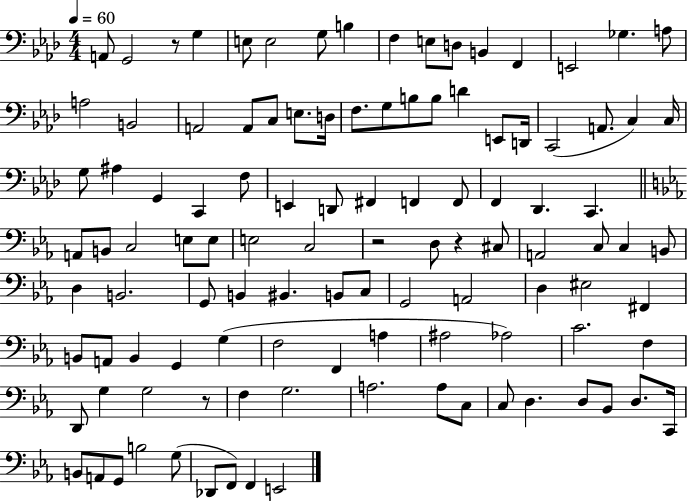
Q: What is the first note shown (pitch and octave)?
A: A2